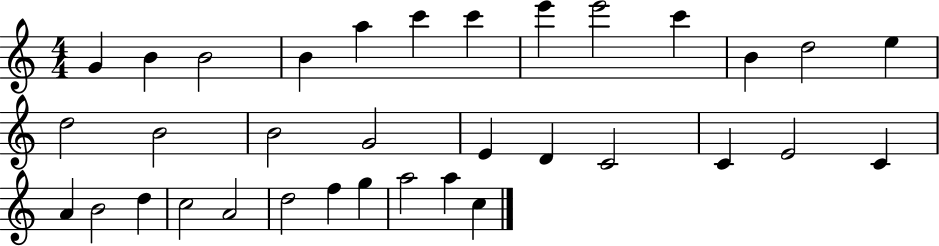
X:1
T:
M:4/4
L:1/8
K:C
G2 B2 B4 | B2 a2 c'2 c'2 | e'2 e'4 c'2 | B2 d4 e2 |
d4 B4 | B4 G4 | E2 D2 C4 | C2 E4 C2 |
A2 B4 d2 | c4 A4 | d4 f2 g2 | a4 a2 c2 |]